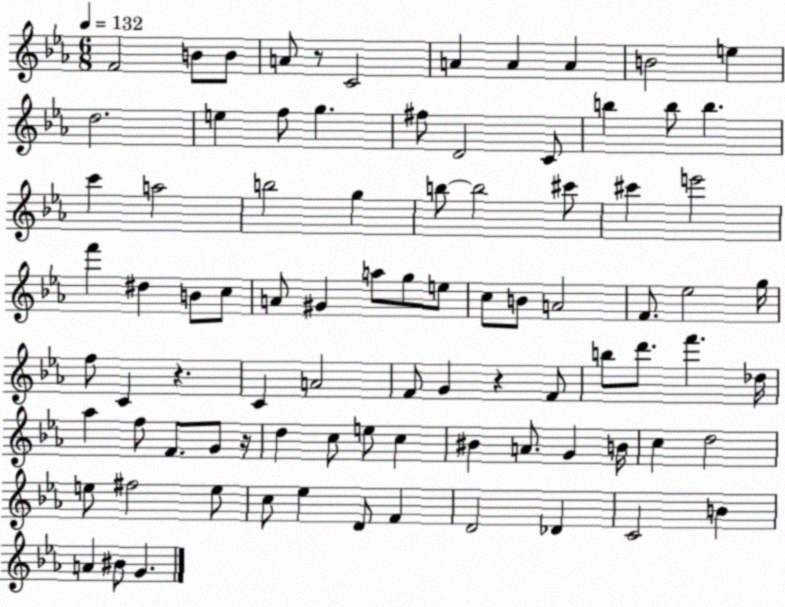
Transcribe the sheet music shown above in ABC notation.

X:1
T:
M:6/8
L:1/8
Q:1/4=132
K:Eb
F4 =B =B | =A z C4 | =A2 =A2 =A2 | =B4 =e2 |
d6 | =e2 f g3 | ^f D4 C | =b2 =b =b3 |
c'2 =a4 | =b4 g2 | =b- =b4 ^c' | ^c'2 =e'4 |
f'2 ^d2 =B c | =A ^G2 =a =g =e | c =B =A4 | F3/2 e4 g/2 |
f C2 z3 | C2 =A4 | F G2 z2 F | =b d'3/2 f'3 _d/2 |
a2 f F3/2 G z/2 | d2 c =e c2 | ^B2 =A3/2 G2 =B/2 | c2 d4 |
=e ^f4 =e | c e2 D F2 | D4 _D2 | C4 =B2 |
=A2 ^B G3 |]